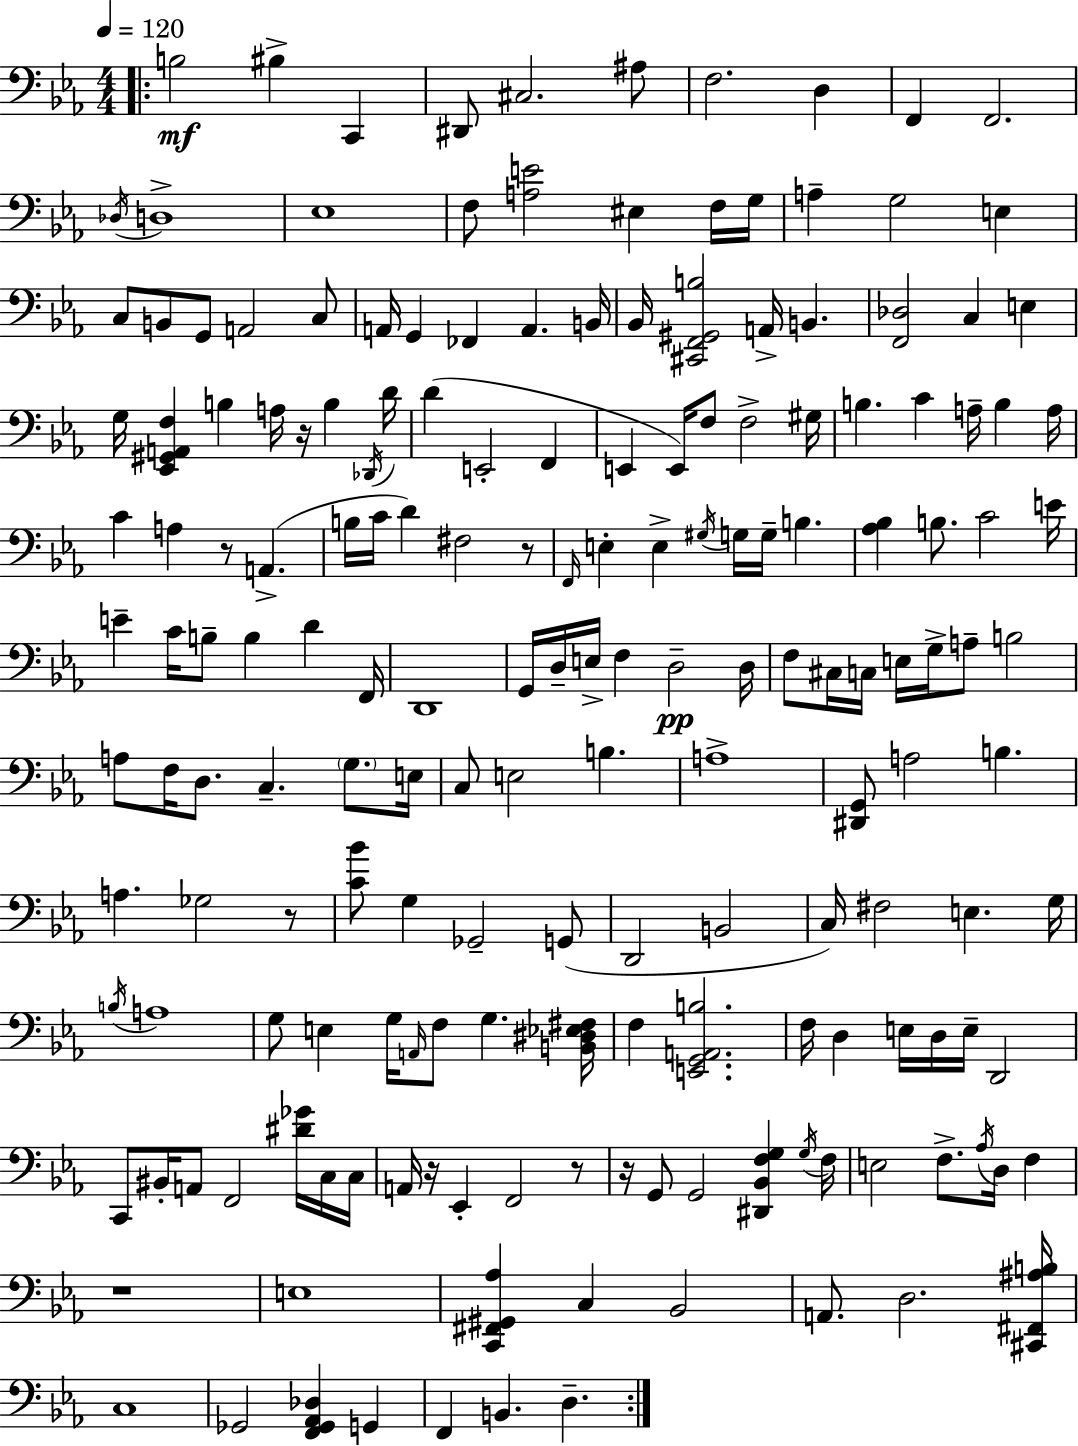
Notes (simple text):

B3/h B#3/q C2/q D#2/e C#3/h. A#3/e F3/h. D3/q F2/q F2/h. {Db3/s} D3/w Eb3/w F3/e [A3,E4]/h E#3/q F3/s G3/s A3/q G3/h E3/q C3/e B2/e G2/e A2/h C3/e A2/s G2/q Fb2/q A2/q. B2/s Bb2/s [C#2,F2,G#2,B3]/h A2/s B2/q. [F2,Db3]/h C3/q E3/q G3/s [Eb2,G#2,A2,F3]/q B3/q A3/s R/s B3/q {Db2/s} D4/s D4/q E2/h F2/q E2/q E2/s F3/e F3/h G#3/s B3/q. C4/q A3/s B3/q A3/s C4/q A3/q R/e A2/q. B3/s C4/s D4/q F#3/h R/e {F2/s} E3/q E3/q {G#3/s} G3/s G3/s B3/q. [Ab3,Bb3]/q B3/e. C4/h E4/s E4/q C4/s B3/e B3/q D4/q F2/s D2/w G2/s D3/s E3/s F3/q D3/h D3/s F3/e C#3/s C3/s E3/s G3/s A3/e B3/h A3/e F3/s D3/e. C3/q. G3/e. E3/s C3/e E3/h B3/q. A3/w [D#2,G2]/e A3/h B3/q. A3/q. Gb3/h R/e [C4,Bb4]/e G3/q Gb2/h G2/e D2/h B2/h C3/s F#3/h E3/q. G3/s {B3/s} A3/w G3/e E3/q G3/s {A2/s} F3/e G3/q. [B2,D#3,Eb3,F#3]/s F3/q [E2,G2,A2,B3]/h. F3/s D3/q E3/s D3/s E3/s D2/h C2/e B#2/s A2/e F2/h [D#4,Gb4]/s C3/s C3/s A2/s R/s Eb2/q F2/h R/e R/s G2/e G2/h [D#2,Bb2,F3,G3]/q {G3/s} F3/s E3/h F3/e. {Ab3/s} D3/s F3/q R/w E3/w [C2,F#2,G#2,Ab3]/q C3/q Bb2/h A2/e. D3/h. [C#2,F#2,A#3,B3]/s C3/w Gb2/h [F2,Gb2,Ab2,Db3]/q G2/q F2/q B2/q. D3/q.